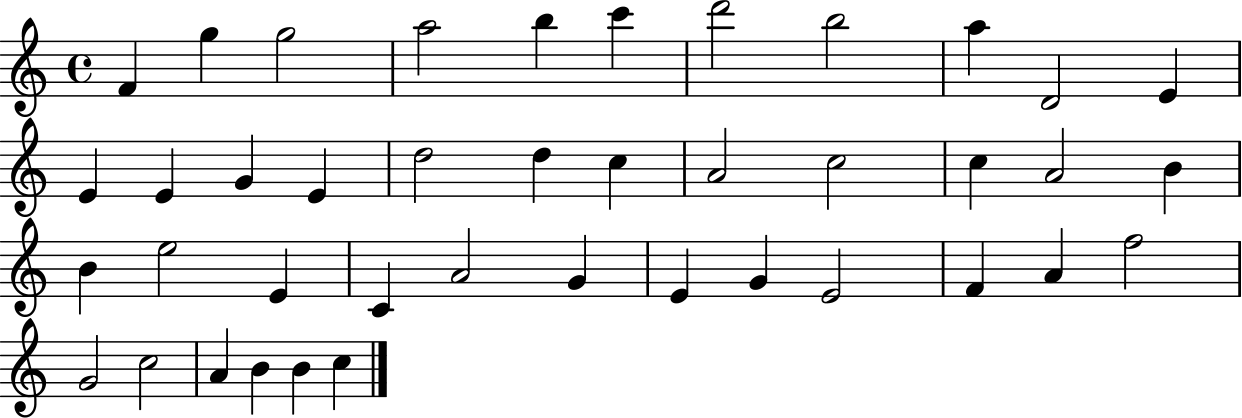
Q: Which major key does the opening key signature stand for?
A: C major